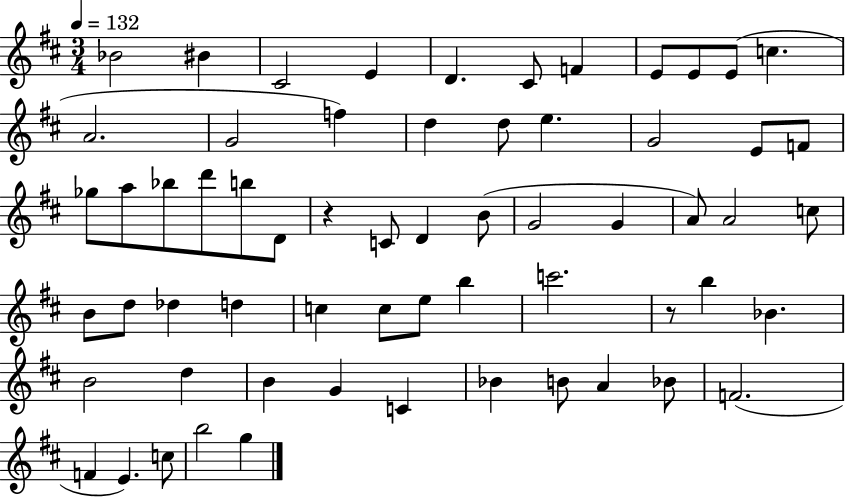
{
  \clef treble
  \numericTimeSignature
  \time 3/4
  \key d \major
  \tempo 4 = 132
  bes'2 bis'4 | cis'2 e'4 | d'4. cis'8 f'4 | e'8 e'8 e'8( c''4. | \break a'2. | g'2 f''4) | d''4 d''8 e''4. | g'2 e'8 f'8 | \break ges''8 a''8 bes''8 d'''8 b''8 d'8 | r4 c'8 d'4 b'8( | g'2 g'4 | a'8) a'2 c''8 | \break b'8 d''8 des''4 d''4 | c''4 c''8 e''8 b''4 | c'''2. | r8 b''4 bes'4. | \break b'2 d''4 | b'4 g'4 c'4 | bes'4 b'8 a'4 bes'8 | f'2.( | \break f'4 e'4.) c''8 | b''2 g''4 | \bar "|."
}